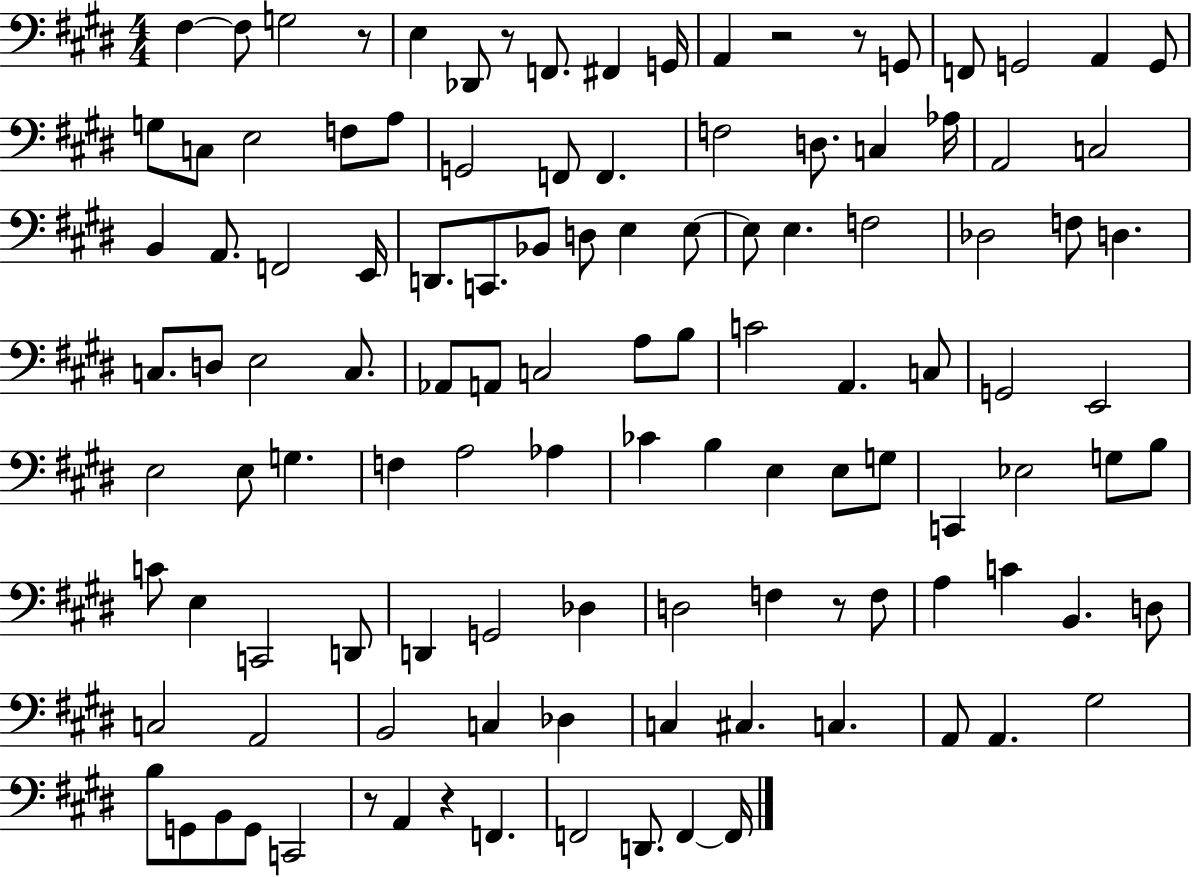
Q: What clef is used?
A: bass